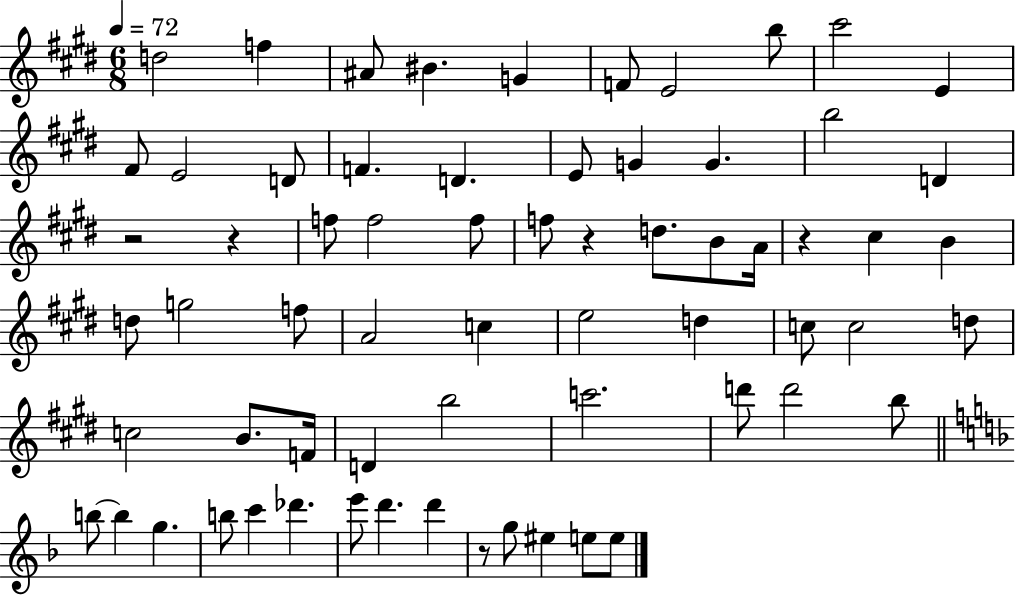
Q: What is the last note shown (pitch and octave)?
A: E5